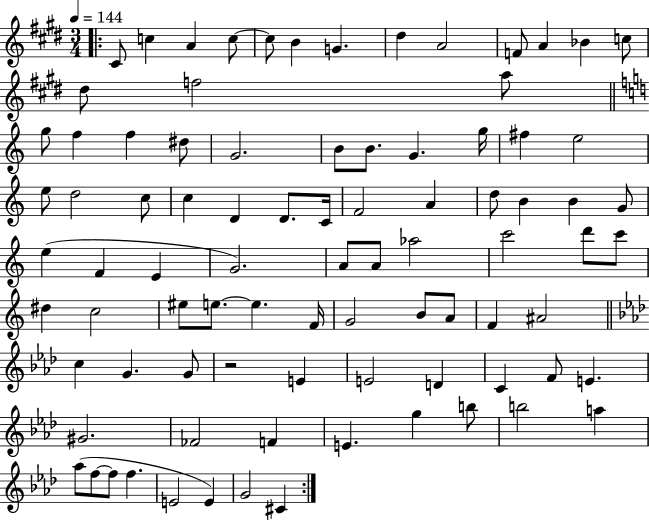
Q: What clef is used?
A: treble